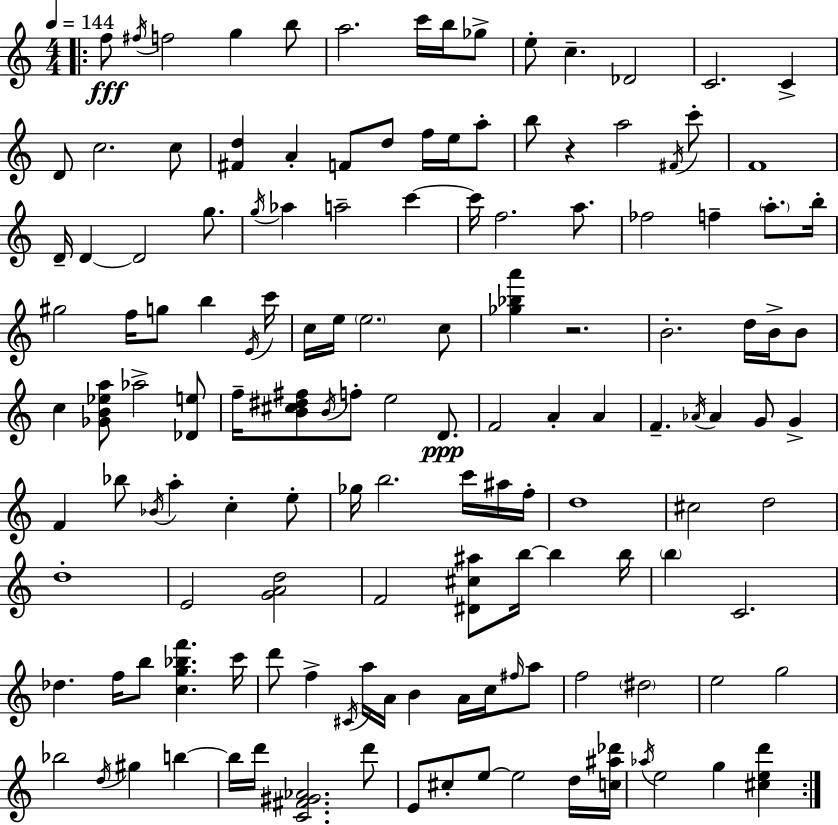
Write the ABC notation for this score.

X:1
T:
M:4/4
L:1/8
Q:1/4=144
K:C
|: !fff!f {/^f/2} =f4 g2 b | a6 c'/2 b/2 !accent!_g | .e !tenuto!c3 _D4 | C6 !accent!C2 |
D c6 c | [^Fd]2 .A2 =F d =f/2 e/2 .a | b z2 a4 {/^F/2} .c' | F8 |
!tenuto!D/2 D2- D4 g3/2 | {/g/2} _a2 !tenuto!=a4 c'2- | c'/2 f6 a3/2 | _f4 !tenuto!=f2 .a3/2 .b/2 |
^g4 f/2 =g b2 {/E/2} c'/2 | c/2 e/2 e6 c | [_g_ba']2 z6 | .B6 d/2 !accent!B/2 B |
c2 [_GB_ea] !accent!_a4 [_D=e] | !tenuto!f/2 [B^c^d^f] {/B/2} .=f e4 !ppp!=D3/2 | F4 .A2 A2 | !tenuto!F3 {/_A/2} _A2 G !accent!G2 |
F2 _b {/_B/2} .a2 .c2 .e | _g/2 b6 c'/2 ^a/2 .f/2 | d8 | ^c4 d4 |
.d8 | E4 [GAd]4 | F4 [^D^c^a] b/2- b2 b/2 | b2 C6 |
_d3 f/2 b [cg_bf']3 c'/2 | d' !accent!f2 {/^C/2} a/2 A/2 B2 A/2 =c/2 {^f/2} a | f4 ^d4 | e4 g4 |
_b4 {/d/2} ^g2 =b2- | b/2 d'/2 [C^F^G_A]6 d' | E .^c e- e4 d/2 [=c^a_d']/2 | {/_a/2} e4 g2 [^ced']2 :|